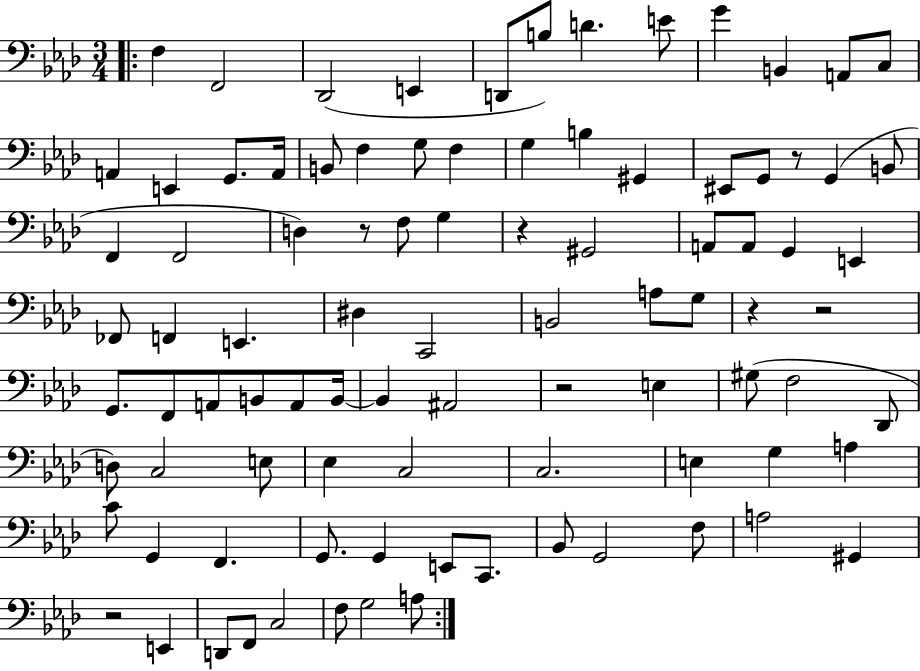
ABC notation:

X:1
T:
M:3/4
L:1/8
K:Ab clef=bass
|: F,2 F,,4 | (D,,4 =E,,2 | =D,, =B,) =D3 =E | G2 =B,,2 =A,, C, |
=A,,2 =E,,2 G,,3/2 =A,,/2 | =B,, F,2 G, F,2 | G,2 =B,2 ^G,,2 | ^E,, G,, z (G,,2 =B,, |
F,,2 F,,4 | =D,2) z F, G,2 | z2 ^G,,4 | =A,, =A,, G,,2 =E,,2 |
_F,, =F,,2 =E,,3 | ^D,2 C,,4 | =B,,4 =A, G, | z2 z4 |
G,,3/2 F,, =A,, =B,, =A,, =B,,/2- | =B,,2 ^A,,4 | z4 =E,2 | (^G, F,4 D,, |
=D,) C,4 =E, | E,2 C,4 | C,6 | =E,2 G,2 =A,2 |
C G,,2 F,,3 | G,,3/2 G,,2 =E,, C,,3/2 | B,, G,,4 F, | =A,4 ^G,,2 |
z4 =E,,2 | =D,, F,, C,4 | F, G,4 =A, :|